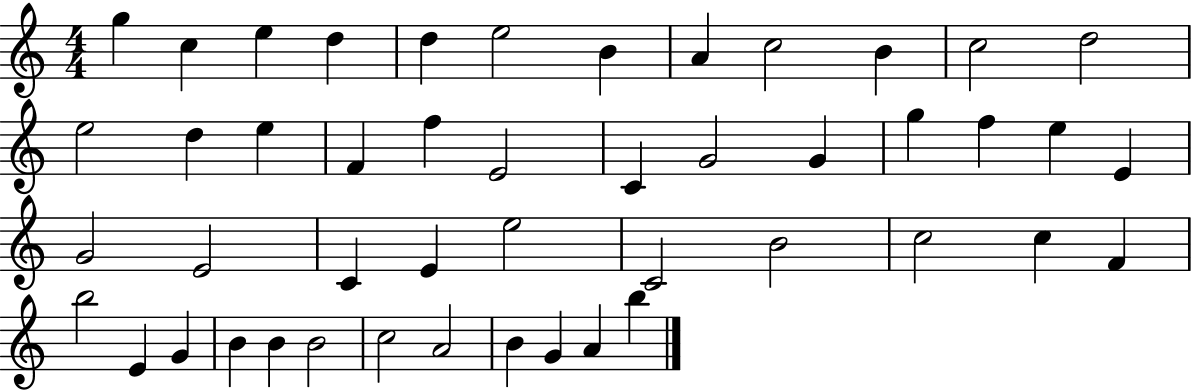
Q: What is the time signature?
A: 4/4